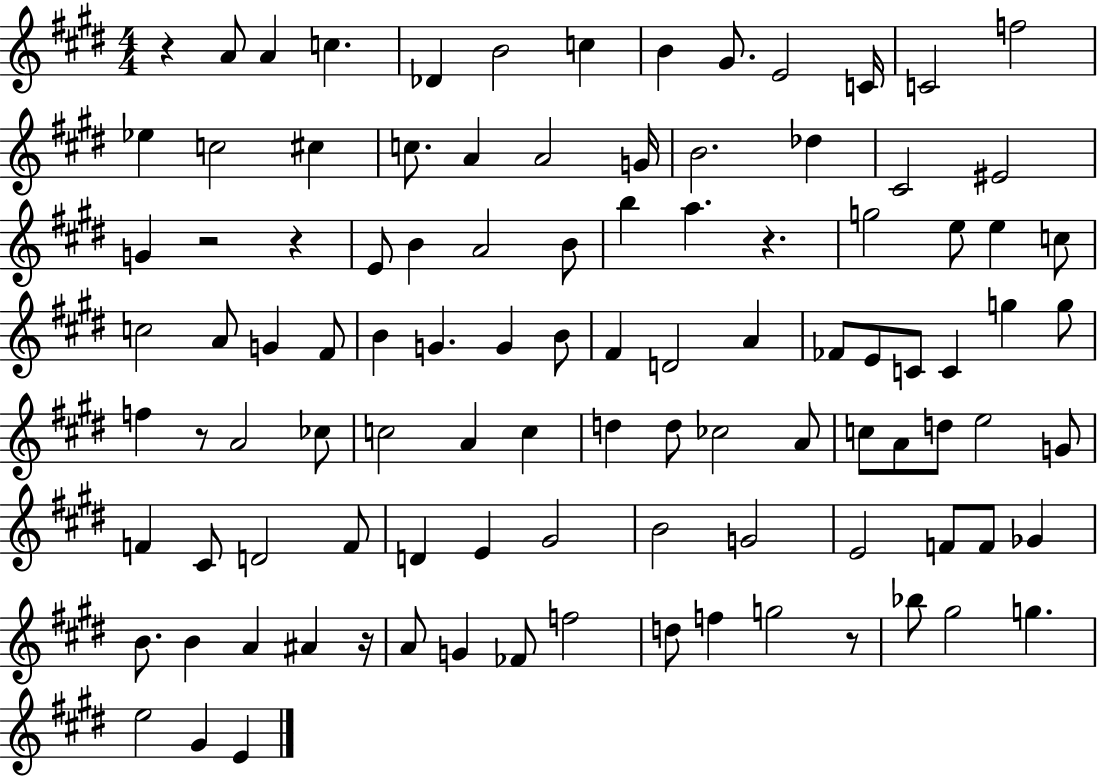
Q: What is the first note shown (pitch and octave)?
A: A4